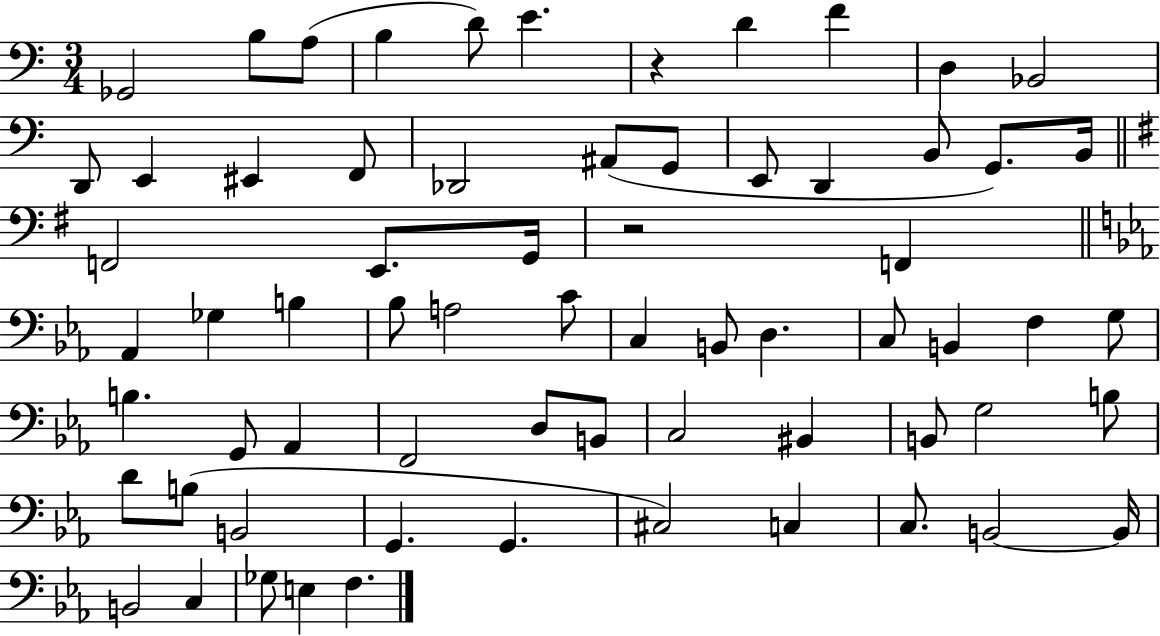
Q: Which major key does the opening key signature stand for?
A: C major